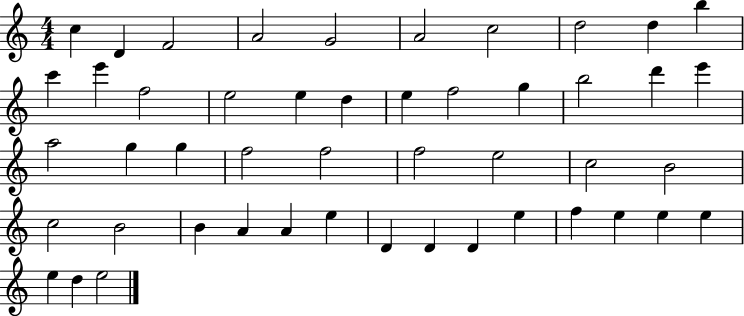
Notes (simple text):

C5/q D4/q F4/h A4/h G4/h A4/h C5/h D5/h D5/q B5/q C6/q E6/q F5/h E5/h E5/q D5/q E5/q F5/h G5/q B5/h D6/q E6/q A5/h G5/q G5/q F5/h F5/h F5/h E5/h C5/h B4/h C5/h B4/h B4/q A4/q A4/q E5/q D4/q D4/q D4/q E5/q F5/q E5/q E5/q E5/q E5/q D5/q E5/h